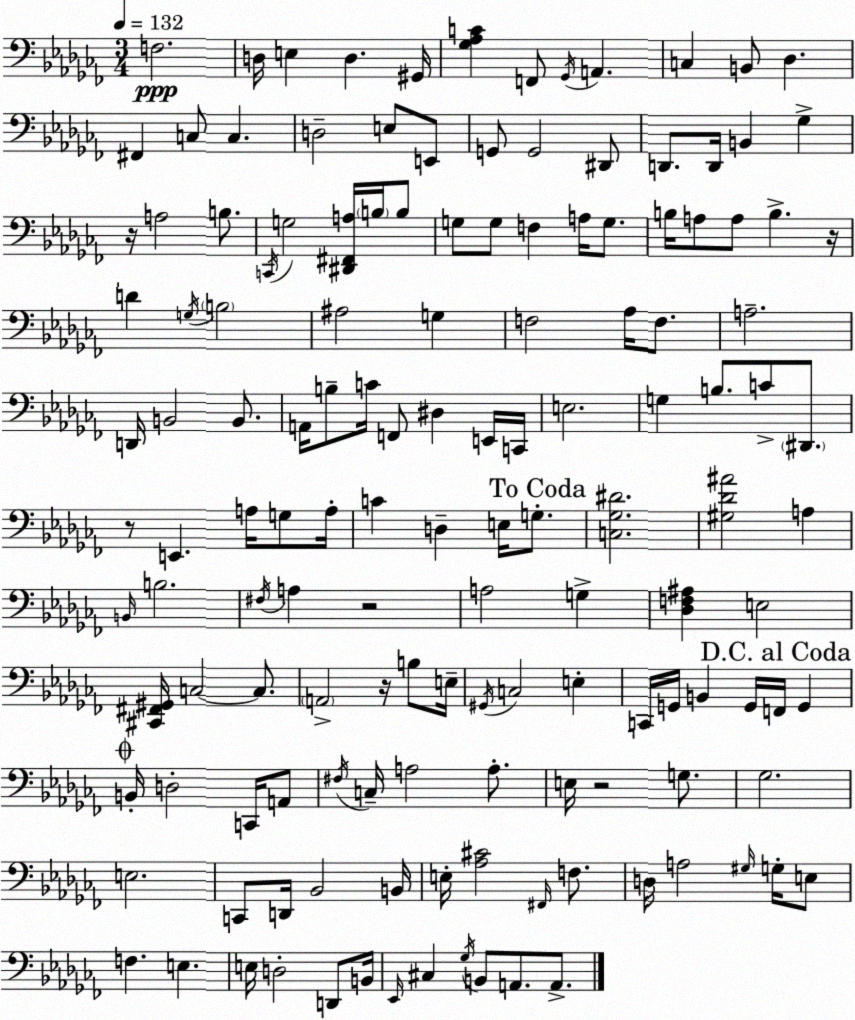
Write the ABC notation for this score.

X:1
T:
M:3/4
L:1/8
Q:1/4=132
K:Abm clef=bass
!ppp!=F,6 | =D,/2 =E,2 =D,3 ^G,,/2 | [G,A,=C]2 =F,, {/G,,/2} =A,,3 | =C,2 =B,, D,3 |
^F,,2 =C, =C,3 | !tenuto!=D,4 =E, =E,, | =G,, =G,,4 ^D,, | =D,,3/2 =D,,/2 =B,,2 !accent!G,2 |
z/2 =A,4 =B,3/2 | {/=C,,/2} =G,4 [^D,,^F,,=A,]/2 =B,/2 =B, | =G, =G, =F,2 =A,/2 =G,3/2 | =B,/2 =A, =A, !accent!=B,3 z/2 |
=D2 {/=G,/2} =B,4 | ^A,4 =G,2 | =F,4 A,/2 =F,3/2 | !tenuto!=A,6 |
=D,,/2 =B,,4 =B,,3/2 | =A,,/2 !tenuto!=B, =C/2 =F,, ^D,2 =E,,/2 =C,,/2 | =E,6 | =G,2 =B,3/2 !accent!=C ^D,,3/2 |
z =E,,3 =A,/2 =G, .=A,/2 | =C2 !tenuto!=D,2 =E,/2 .=G,3/2 "^To Coda"| [=C,G,^D]6 | [^G,D^A]4 =A,2 |
{=B,,/2} =B,6 | {/^F,/2} =A,2 z4 | =A,4 !accent!=G,2 | [D,=F,^A,]2 =E,4 |
[^C,,^F,,^G,,]/2 =C,4- =C,3/2 | !accent!=A,,4 z/2 =B, !tenuto!=E,/2 | {/^G,,/2} =C,4 .=E,2 | =C,,/2 =G,,/2 =B,,2 =G,,/2 =F,,/2 =G,,2 "^D.C. al Coda"|
!coda!.=B,,/2 .=D,4 =C,,/2 =A,, | {/^F,/2} !tenuto!=C,/2 =A,4 .=A,3/2 | =E,/2 z4 =G,3/2 | G,6 |
=E,6 | =C,, =D,,/2 B,,4 =B,,/2 | .=E,/2 [A,^C]4 {^F,,/2} =F,3/2 | =D,/2 =A,4 {^G,/2} .=G,/2 =E, |
=F,3 =E,3 | =E,/2 .=D,4 =D,, =B,,/2 | {E,,/2} ^C,2 {/G,/2} =B,, =A,,3/2 !accent!=A,,3/2 |]